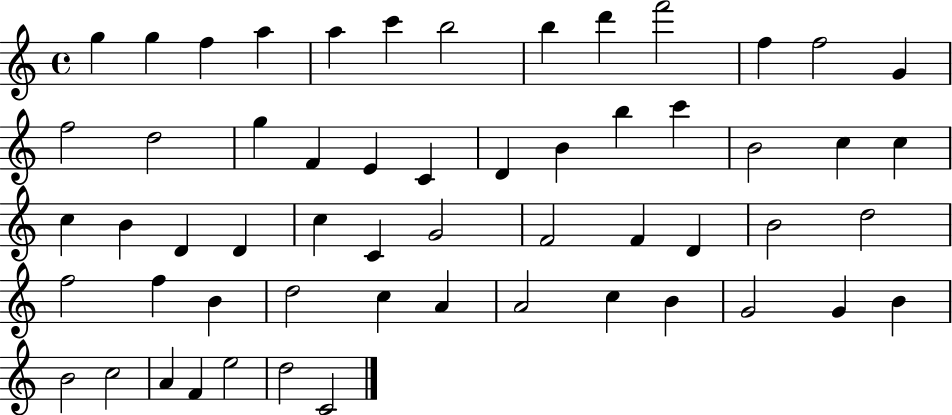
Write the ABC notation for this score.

X:1
T:
M:C
L:1/8
K:C
g2 g2 f2 a2 | a2 c'2 b4 | b2 d'2 f'4 | f2 f4 G2 |
f4 d4 | g2 F2 E2 C2 | D2 B2 b2 c'2 | B4 c2 c2 |
c2 B2 D2 D2 | c2 C2 G4 | F4 F2 D2 | B4 d4 |
f4 f2 B2 | d4 c2 A2 | A4 c2 B2 | G4 G2 B2 |
B4 c4 | A2 F2 e4 | d4 C4 |]